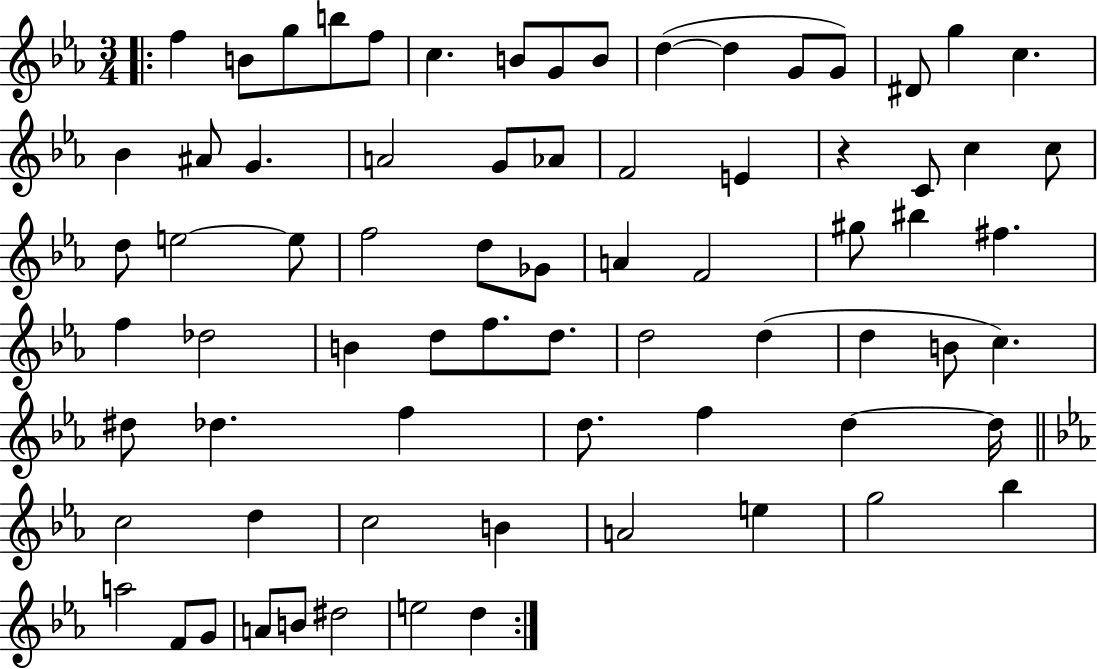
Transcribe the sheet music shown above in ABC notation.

X:1
T:
M:3/4
L:1/8
K:Eb
|: f2 =B g =b f | c3 =B G =B | (d2- d2 G G) | ^D g2 c3 |
B2 ^A G3 | =A4 G _A | F4 =E2 | z2 C c2 c |
d =e4- =e | f4 d _G | =A2 F4 | ^g ^b2 ^f3 |
f2 _d4 | =B2 d f3/2 d3/2 | d4 (d2 | d2 =B c3) |
^d _d3 f2 | d3/2 f2 d2- d/2 ||
K:Eb
c4 d2 | c4 =B2 | =A4 =e2 | g4 b2 |
=a4 F G | =A =B ^d4 | =e4 d2 :|